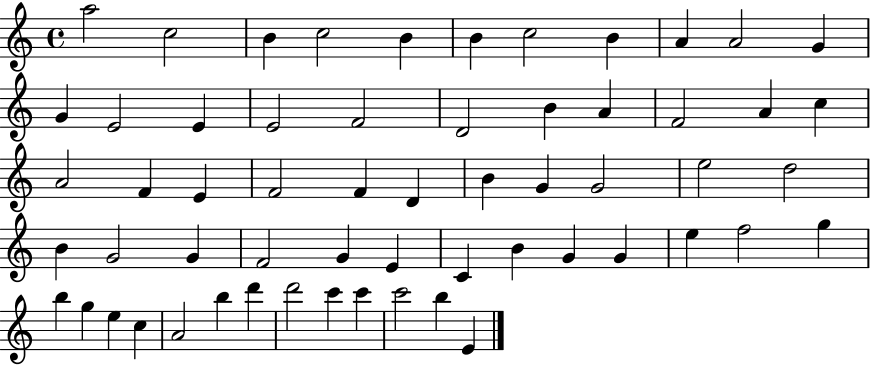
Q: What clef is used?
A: treble